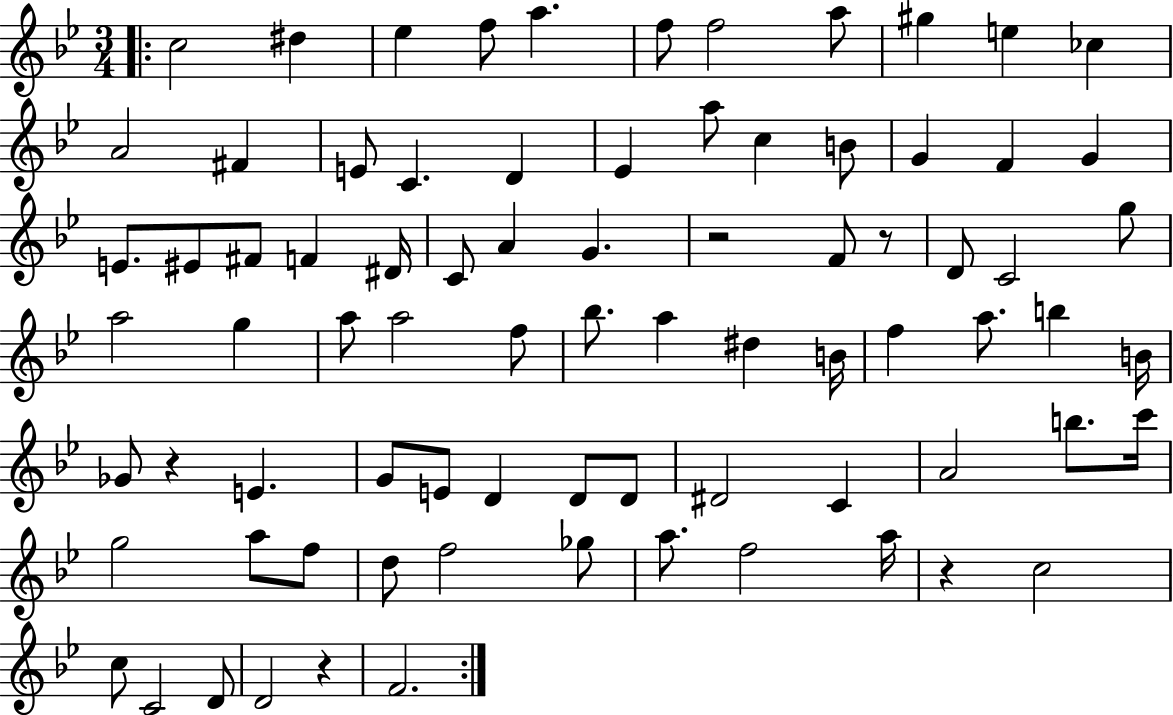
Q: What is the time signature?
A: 3/4